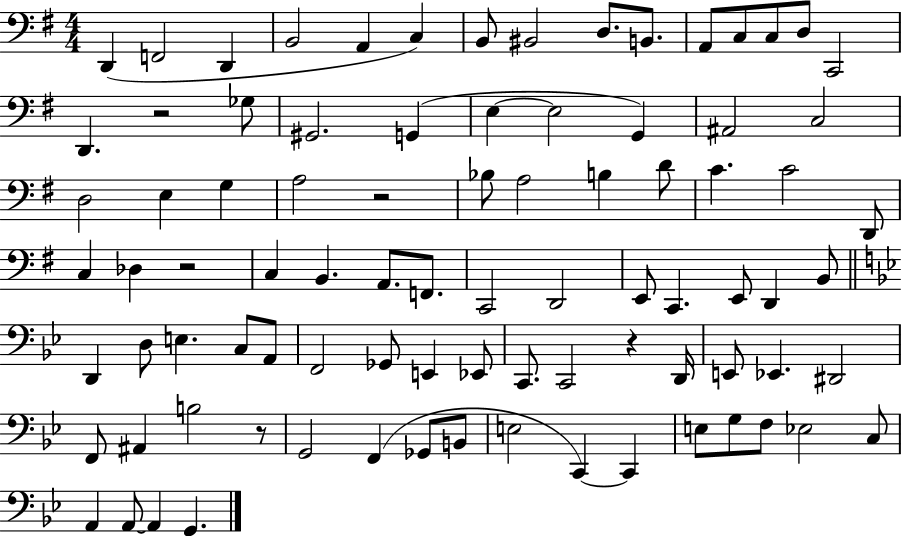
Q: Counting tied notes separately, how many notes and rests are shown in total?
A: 87